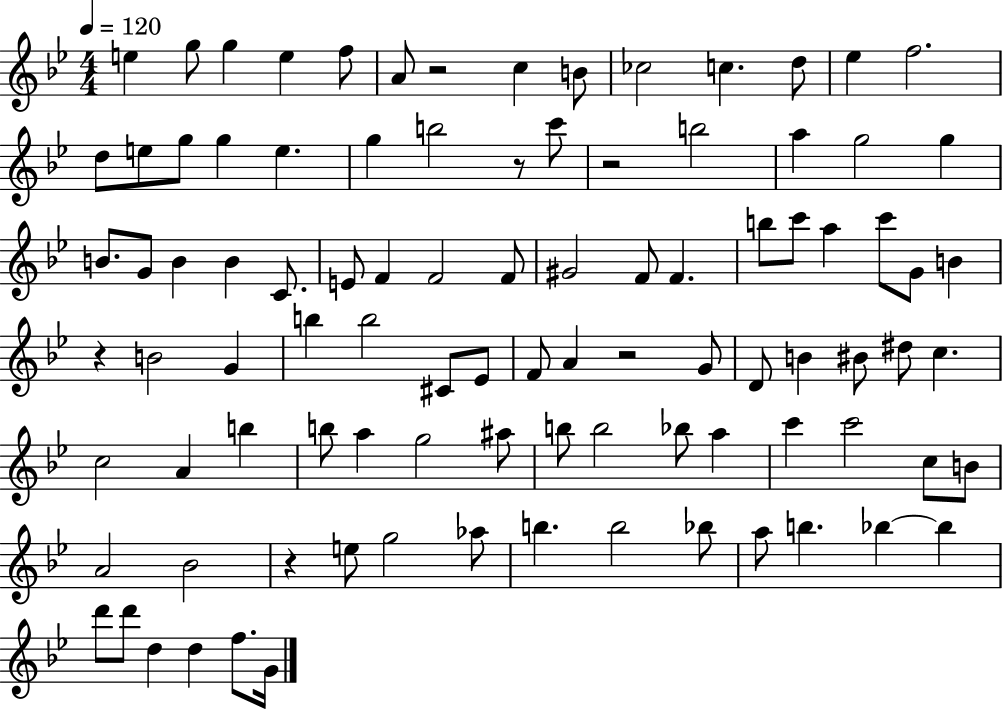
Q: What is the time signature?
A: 4/4